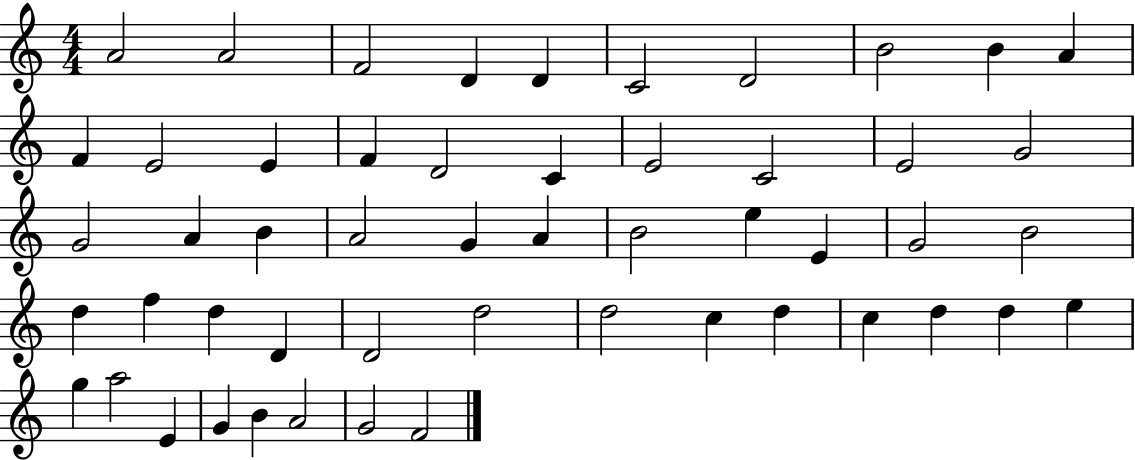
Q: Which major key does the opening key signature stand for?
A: C major